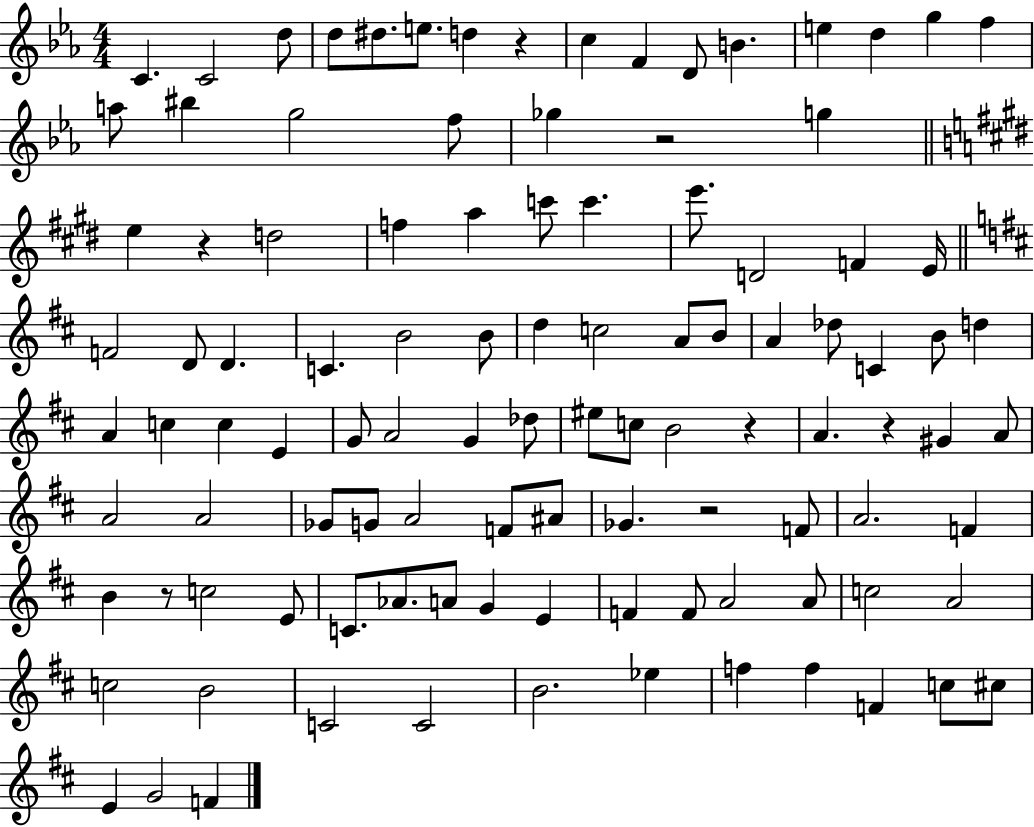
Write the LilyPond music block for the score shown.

{
  \clef treble
  \numericTimeSignature
  \time 4/4
  \key ees \major
  c'4. c'2 d''8 | d''8 dis''8. e''8. d''4 r4 | c''4 f'4 d'8 b'4. | e''4 d''4 g''4 f''4 | \break a''8 bis''4 g''2 f''8 | ges''4 r2 g''4 | \bar "||" \break \key e \major e''4 r4 d''2 | f''4 a''4 c'''8 c'''4. | e'''8. d'2 f'4 e'16 | \bar "||" \break \key d \major f'2 d'8 d'4. | c'4. b'2 b'8 | d''4 c''2 a'8 b'8 | a'4 des''8 c'4 b'8 d''4 | \break a'4 c''4 c''4 e'4 | g'8 a'2 g'4 des''8 | eis''8 c''8 b'2 r4 | a'4. r4 gis'4 a'8 | \break a'2 a'2 | ges'8 g'8 a'2 f'8 ais'8 | ges'4. r2 f'8 | a'2. f'4 | \break b'4 r8 c''2 e'8 | c'8. aes'8. a'8 g'4 e'4 | f'4 f'8 a'2 a'8 | c''2 a'2 | \break c''2 b'2 | c'2 c'2 | b'2. ees''4 | f''4 f''4 f'4 c''8 cis''8 | \break e'4 g'2 f'4 | \bar "|."
}